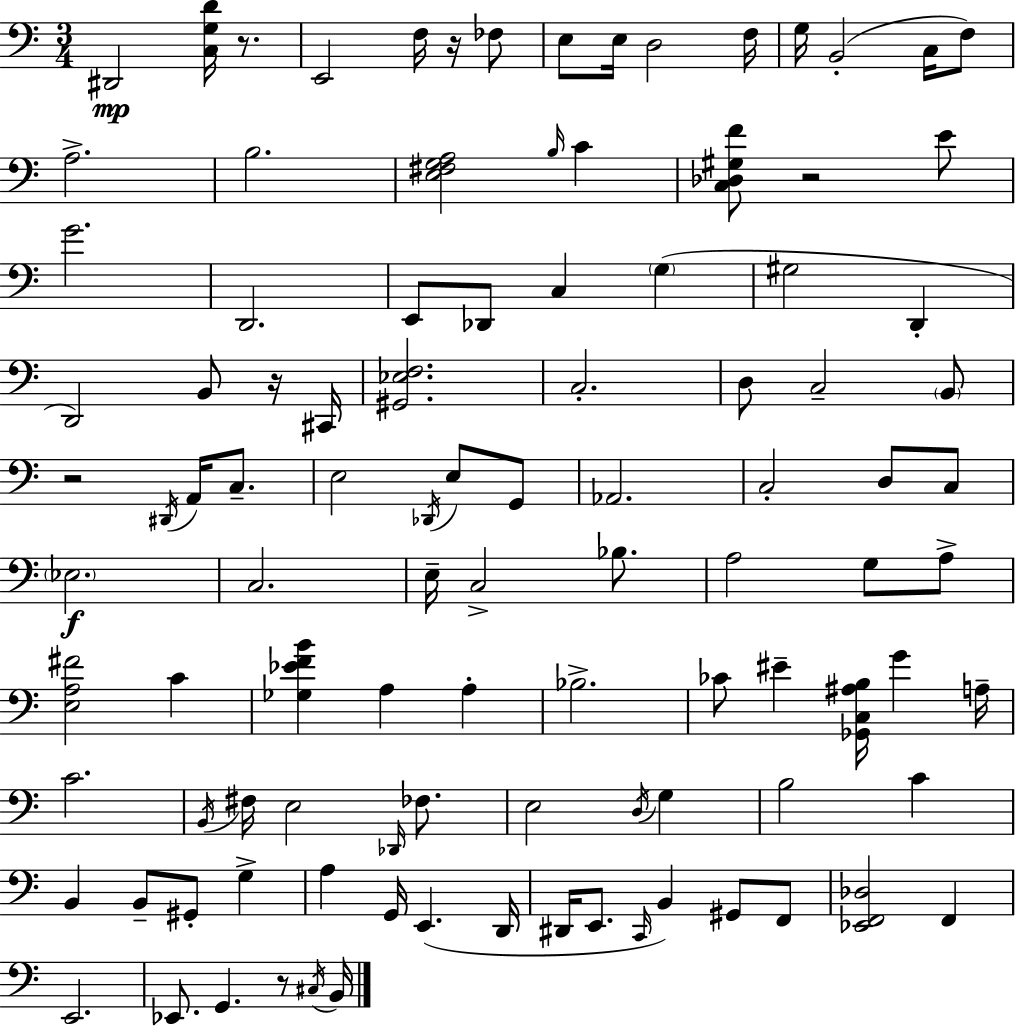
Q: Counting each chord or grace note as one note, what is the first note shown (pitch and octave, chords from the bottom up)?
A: D#2